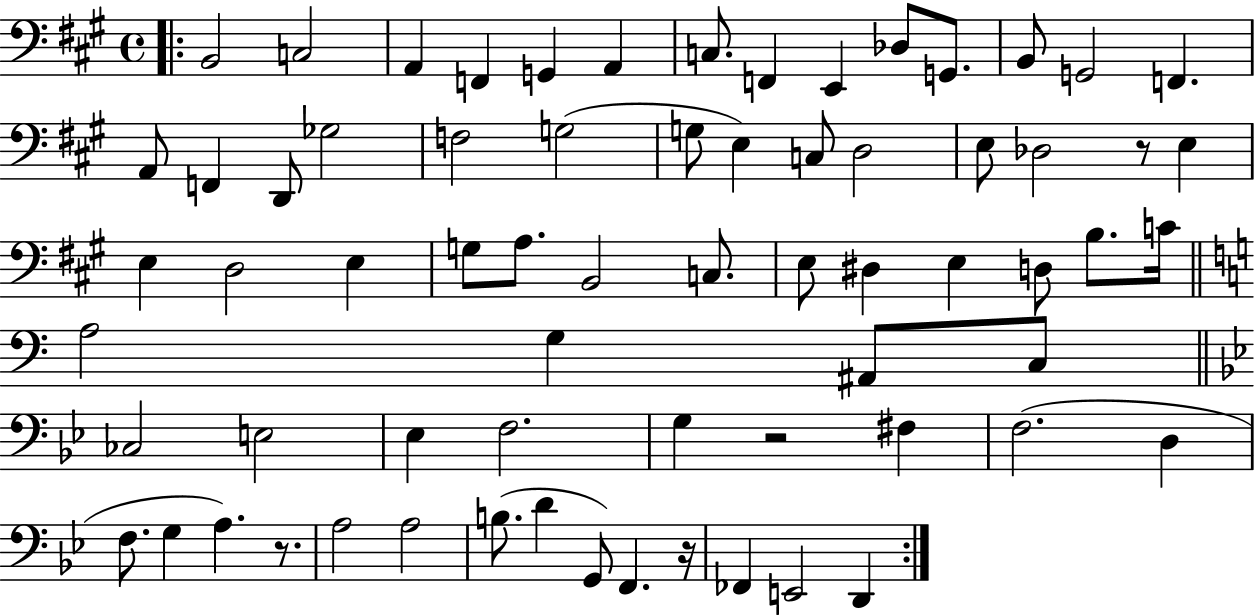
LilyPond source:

{
  \clef bass
  \time 4/4
  \defaultTimeSignature
  \key a \major
  \repeat volta 2 { \bar ".|:" b,2 c2 | a,4 f,4 g,4 a,4 | c8. f,4 e,4 des8 g,8. | b,8 g,2 f,4. | \break a,8 f,4 d,8 ges2 | f2 g2( | g8 e4) c8 d2 | e8 des2 r8 e4 | \break e4 d2 e4 | g8 a8. b,2 c8. | e8 dis4 e4 d8 b8. c'16 | \bar "||" \break \key c \major a2 g4 ais,8 c8 | \bar "||" \break \key g \minor ces2 e2 | ees4 f2. | g4 r2 fis4 | f2.( d4 | \break f8. g4 a4.) r8. | a2 a2 | b8.( d'4 g,8) f,4. r16 | fes,4 e,2 d,4 | \break }
}